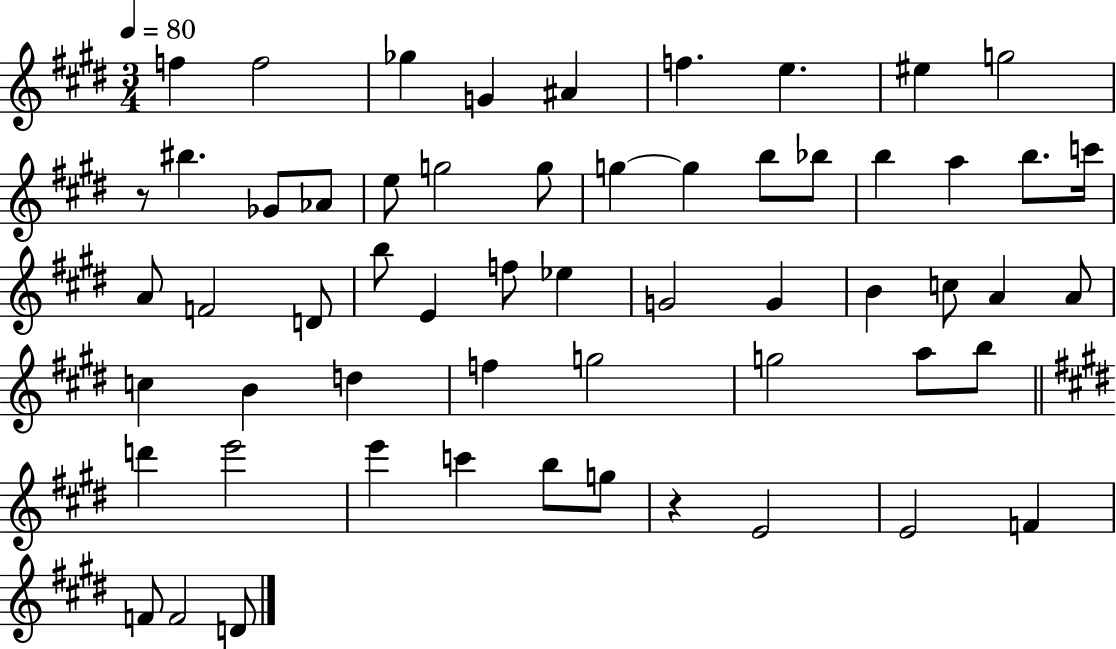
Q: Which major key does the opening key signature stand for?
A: E major